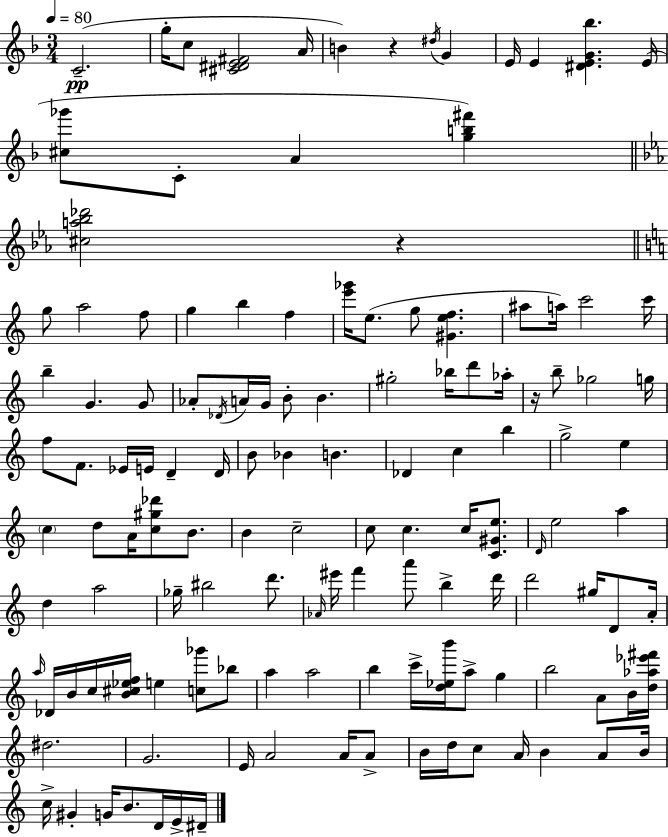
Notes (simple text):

C4/h. G5/s C5/e [C#4,D#4,E4,F#4]/h A4/s B4/q R/q {D#5/s} G4/q E4/s E4/q [D#4,E4,G4,Bb5]/q. E4/s [C#5,Gb6]/e C4/e A4/q [G5,B5,F#6]/q [C#5,A5,Bb5,Db6]/h R/q G5/e A5/h F5/e G5/q B5/q F5/q [E6,Gb6]/s E5/e. G5/e [G#4,E5,F5]/q. A#5/e A5/s C6/h C6/s B5/q G4/q. G4/e Ab4/e {Db4/s} A4/s G4/s B4/e B4/q. G#5/h Bb5/s D6/e Ab5/s R/s B5/e Gb5/h G5/s F5/e F4/e. Eb4/s E4/s D4/q D4/s B4/e Bb4/q B4/q. Db4/q C5/q B5/q G5/h E5/q C5/q D5/e A4/s [C5,G#5,Db6]/e B4/e. B4/q C5/h C5/e C5/q. C5/s [C4,G#4,E5]/e. {D4/s} E5/h A5/q D5/q A5/h Gb5/s B#5/h D6/e. {Ab4/s} E#6/s F6/q A6/e B5/q D6/s D6/h G#5/s D4/e A4/s {A5/s} Db4/s B4/s C5/s [B4,C#5,Eb5,F5]/s E5/q [C5,Gb6]/e Bb5/e A5/q A5/h B5/q C6/s [D5,Eb5,B6]/s A5/e G5/q B5/h A4/e B4/s [D5,Ab5,Eb6,F#6]/s D#5/h. G4/h. E4/s A4/h A4/s A4/e B4/s D5/s C5/e A4/s B4/q A4/e B4/s C5/s G#4/q G4/s B4/e. D4/s E4/s D#4/s